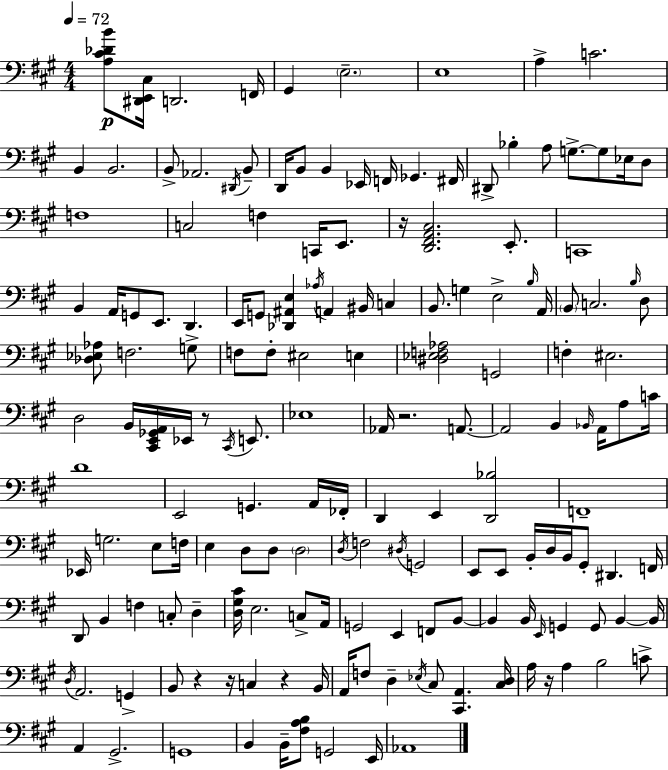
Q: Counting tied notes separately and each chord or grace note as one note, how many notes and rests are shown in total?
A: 166